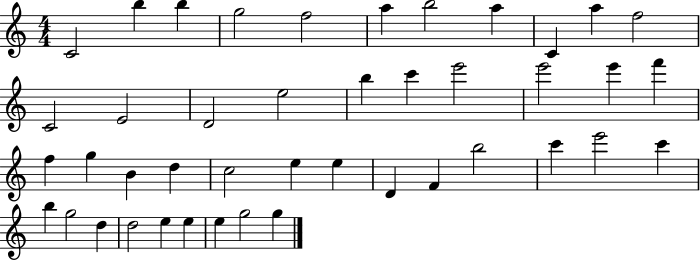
{
  \clef treble
  \numericTimeSignature
  \time 4/4
  \key c \major
  c'2 b''4 b''4 | g''2 f''2 | a''4 b''2 a''4 | c'4 a''4 f''2 | \break c'2 e'2 | d'2 e''2 | b''4 c'''4 e'''2 | e'''2 e'''4 f'''4 | \break f''4 g''4 b'4 d''4 | c''2 e''4 e''4 | d'4 f'4 b''2 | c'''4 e'''2 c'''4 | \break b''4 g''2 d''4 | d''2 e''4 e''4 | e''4 g''2 g''4 | \bar "|."
}